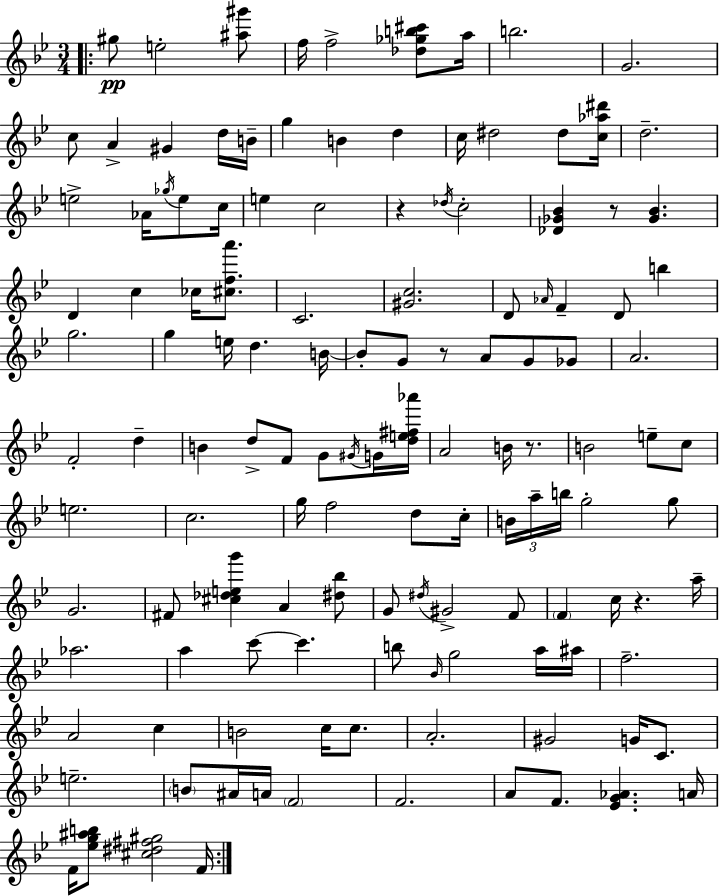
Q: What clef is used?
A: treble